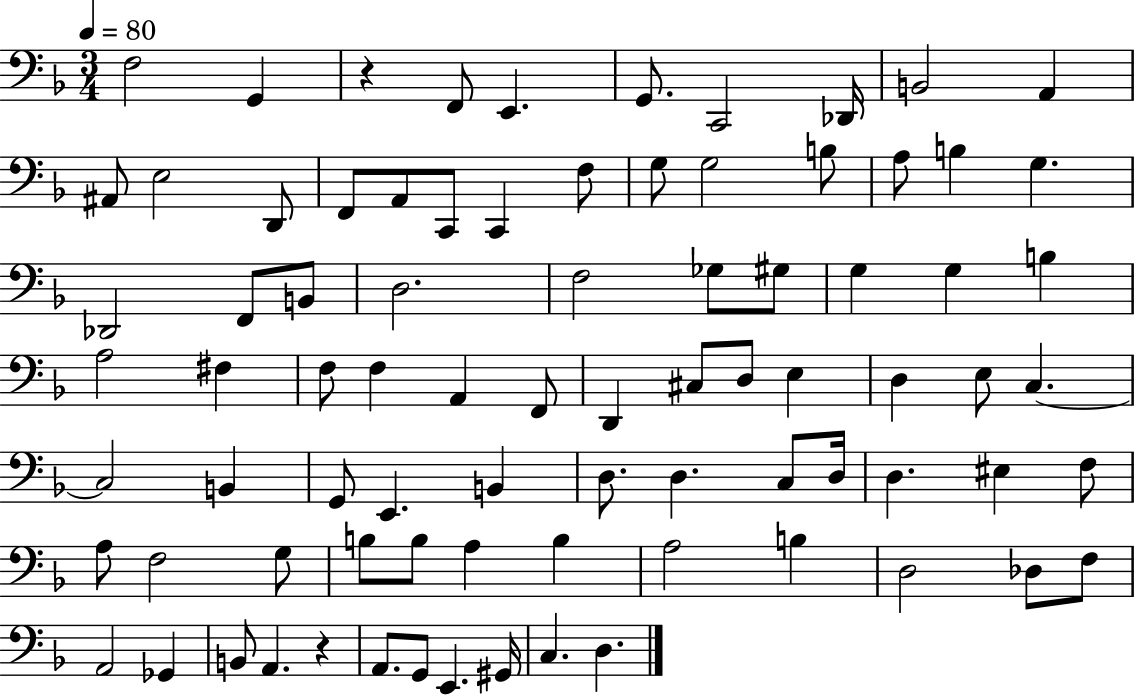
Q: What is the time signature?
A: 3/4